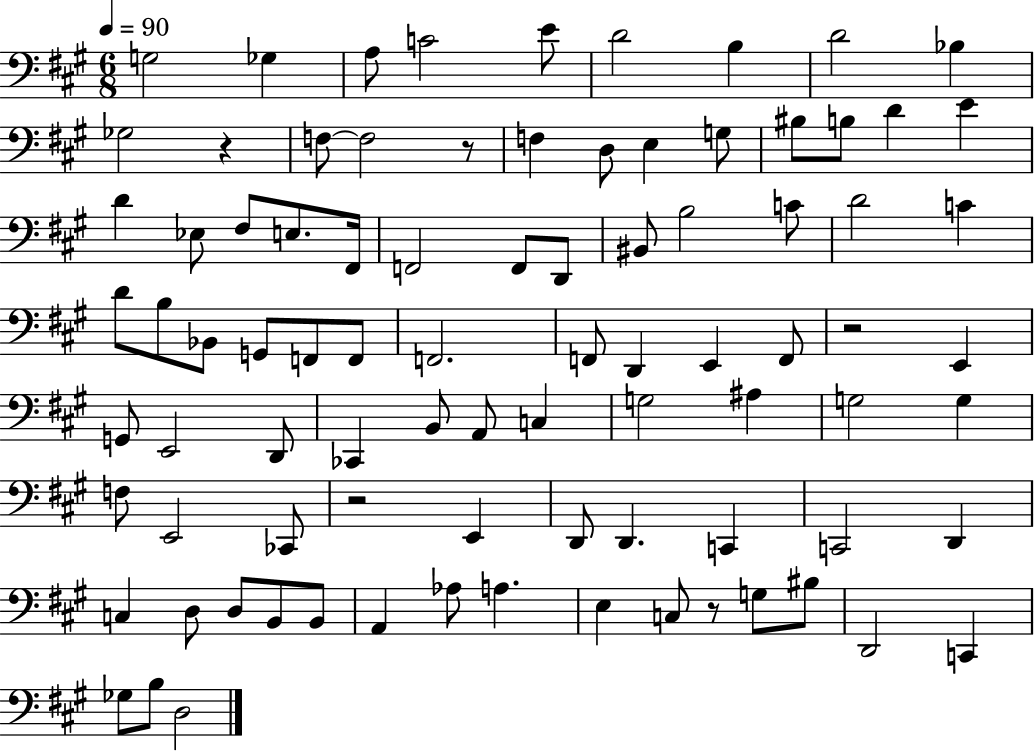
{
  \clef bass
  \numericTimeSignature
  \time 6/8
  \key a \major
  \tempo 4 = 90
  g2 ges4 | a8 c'2 e'8 | d'2 b4 | d'2 bes4 | \break ges2 r4 | f8~ f2 r8 | f4 d8 e4 g8 | bis8 b8 d'4 e'4 | \break d'4 ees8 fis8 e8. fis,16 | f,2 f,8 d,8 | bis,8 b2 c'8 | d'2 c'4 | \break d'8 b8 bes,8 g,8 f,8 f,8 | f,2. | f,8 d,4 e,4 f,8 | r2 e,4 | \break g,8 e,2 d,8 | ces,4 b,8 a,8 c4 | g2 ais4 | g2 g4 | \break f8 e,2 ces,8 | r2 e,4 | d,8 d,4. c,4 | c,2 d,4 | \break c4 d8 d8 b,8 b,8 | a,4 aes8 a4. | e4 c8 r8 g8 bis8 | d,2 c,4 | \break ges8 b8 d2 | \bar "|."
}